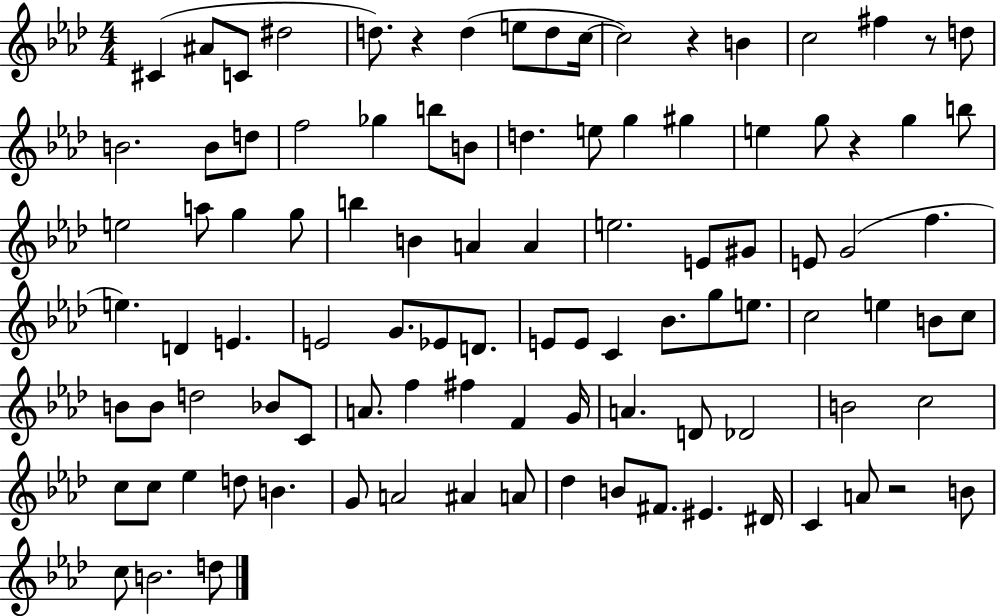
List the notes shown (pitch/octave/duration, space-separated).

C#4/q A#4/e C4/e D#5/h D5/e. R/q D5/q E5/e D5/e C5/s C5/h R/q B4/q C5/h F#5/q R/e D5/e B4/h. B4/e D5/e F5/h Gb5/q B5/e B4/e D5/q. E5/e G5/q G#5/q E5/q G5/e R/q G5/q B5/e E5/h A5/e G5/q G5/e B5/q B4/q A4/q A4/q E5/h. E4/e G#4/e E4/e G4/h F5/q. E5/q. D4/q E4/q. E4/h G4/e. Eb4/e D4/e. E4/e E4/e C4/q Bb4/e. G5/e E5/e. C5/h E5/q B4/e C5/e B4/e B4/e D5/h Bb4/e C4/e A4/e. F5/q F#5/q F4/q G4/s A4/q. D4/e Db4/h B4/h C5/h C5/e C5/e Eb5/q D5/e B4/q. G4/e A4/h A#4/q A4/e Db5/q B4/e F#4/e. E#4/q. D#4/s C4/q A4/e R/h B4/e C5/e B4/h. D5/e